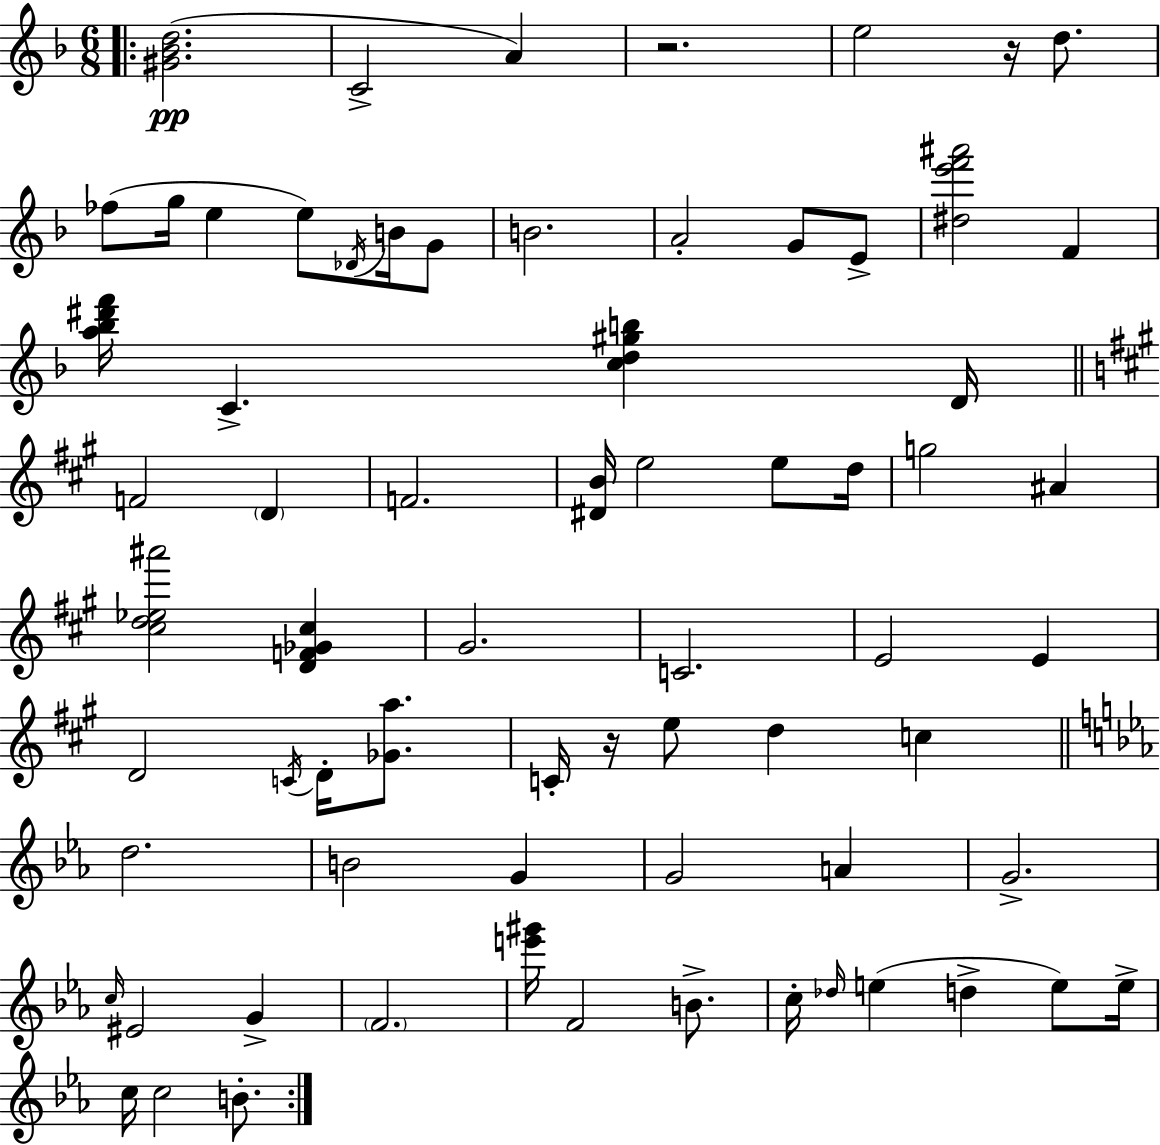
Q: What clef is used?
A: treble